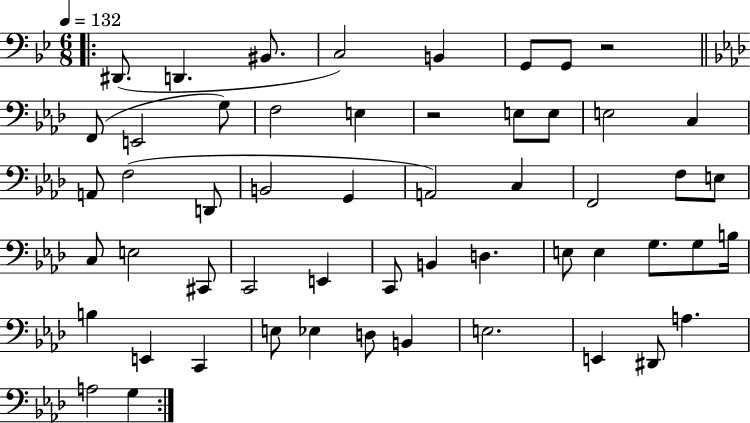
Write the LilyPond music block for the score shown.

{
  \clef bass
  \numericTimeSignature
  \time 6/8
  \key bes \major
  \tempo 4 = 132
  \repeat volta 2 { \bar ".|:" dis,8.( d,4. bis,8. | c2) b,4 | g,8 g,8 r2 | \bar "||" \break \key f \minor f,8( e,2 g8) | f2 e4 | r2 e8 e8 | e2 c4 | \break a,8 f2( d,8 | b,2 g,4 | a,2) c4 | f,2 f8 e8 | \break c8 e2 cis,8 | c,2 e,4 | c,8 b,4 d4. | e8 e4 g8. g8 b16 | \break b4 e,4 c,4 | e8 ees4 d8 b,4 | e2. | e,4 dis,8 a4. | \break a2 g4 | }
}